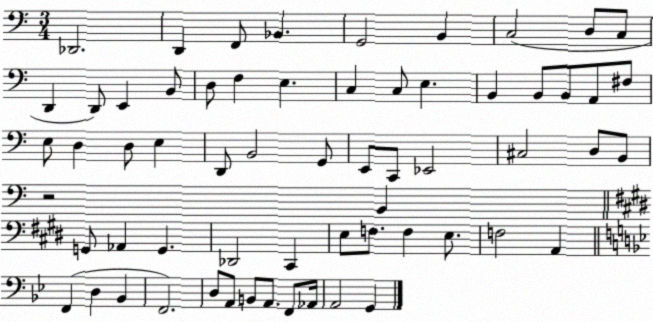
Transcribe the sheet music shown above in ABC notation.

X:1
T:
M:3/4
L:1/8
K:C clef=bass
_D,,6 | D,,2 F,, _B,,3 | G,,4 B,,2 | (C,4 D, C, |
D,,2 D,,) E,,2 B,, | D, F,2 E,3 | C,2 C, E,3 | B,,2 B,, B,, A,, ^F, |
E, D,2 D, E,2 | D,, B,,4 G,, | E,, C,, _E,,4 | ^C,4 D, B,, |
z4 B,,2 ||
K:E clef=bass
=G,, _A,,2 =G,,3 | _D,,4 C,,2 | E, =F,3/2 =F,2 E,3/2 | =F,4 A,,2 ||
K:Gm clef=bass
(F,,2 D,2 B,,2 | F,,6) | D, A,, =B,, A,,3/2 F,, _A,,/2 | A,,4 G,,2 |]